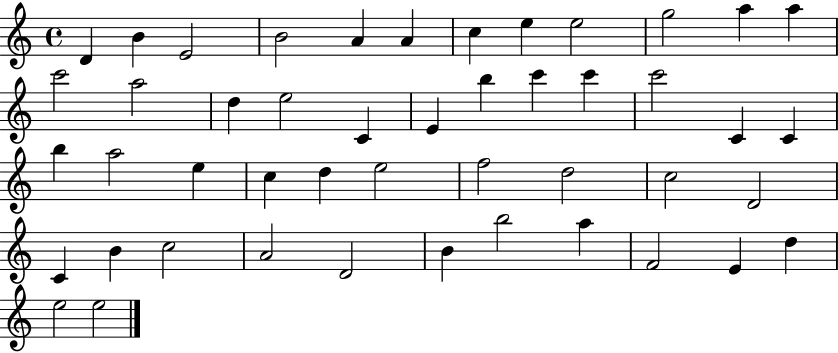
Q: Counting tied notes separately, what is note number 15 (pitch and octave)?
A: D5